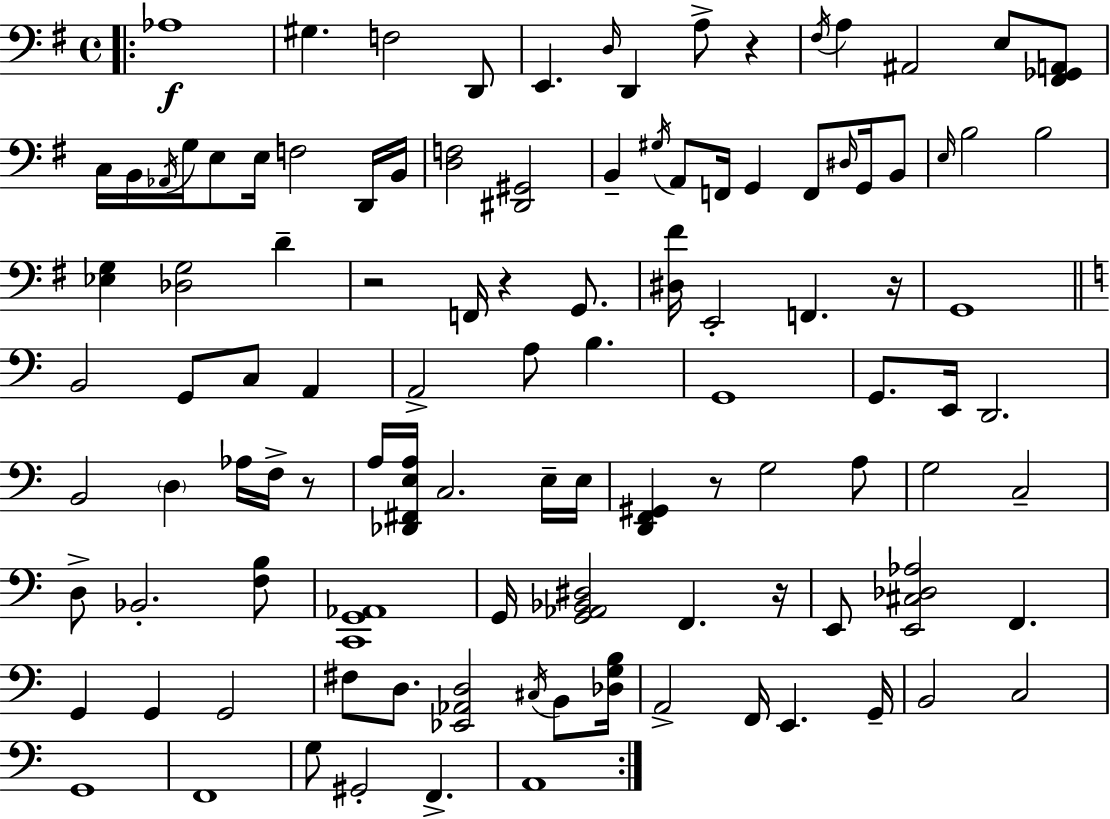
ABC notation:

X:1
T:
M:C
L:1/8
K:G clef=bass
|: !f!_A,8 | ^G,3 =F,4 D,, | E,,3 {D,/2} D,,2 !accent!A, z2 | {/F,/2} A,2 ^A,,4 E, [F,,_G,,=A,,] |
C,/2 B,,/2 {/_A,,/2} G,/2 E, E,/2 =F,4 D,,/2 B,,/2 | [D,=F,]4 [^D,,^G,,]4 | !tenuto!B,,2 {/^G,/2} A,, =F,,/2 =G,,2 =F,, {^D,/2} =G,,/2 B,, | {E,/2} B,4 B,4 |
[_E,G,]2 [_D,G,]4 !tenuto!=D2 | z4 =F,,/2 z2 G,,3/2 | [^D,F]/2 .E,,4 =F,,3 z/2 | G,,8 ||
K:Am clef=bass
B,,4 G,, C, A,,2 | !accent!A,,4 A, B,3 | G,,8 | G,,3/2 E,,/2 D,,6 |
B,,4 D,2 _A,/2 !accent!F,/2 z | A,/2 [_D,,^F,,E,A,]/2 C,6 !tenuto!E,/2 E,/2 | [D,,F,,^G,,]2 z =G,4 A, | G,4 !tenuto!C,4 |
!accent!D, ._B,,6 [F,=B,] | [C,,G,,_A,,]8 | G,,/2 [G,,_A,,_B,,^D,]4 F,,3 z/2 | E,, [E,,^C,_D,_A,]4 F,,3 |
G,,2 G,,2 G,,4 | ^F, D,3/2 [_E,,_A,,D,]4 {/^C,/2} B,, [_D,G,B,]/2 | !accent!A,,4 F,,/2 E,,3 !tenuto!G,,/2 | B,,4 C,4 |
G,,8 | F,,8 | G, .^G,,4 !accent!F,,3 | A,,8 :|